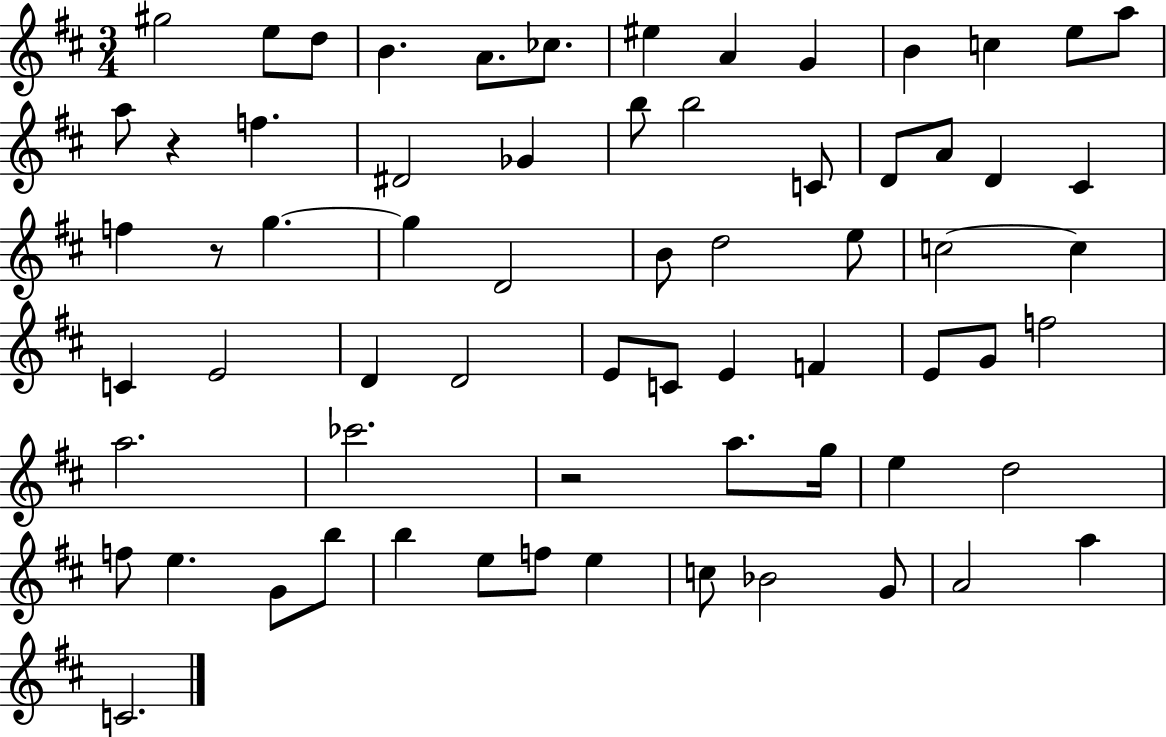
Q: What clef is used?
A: treble